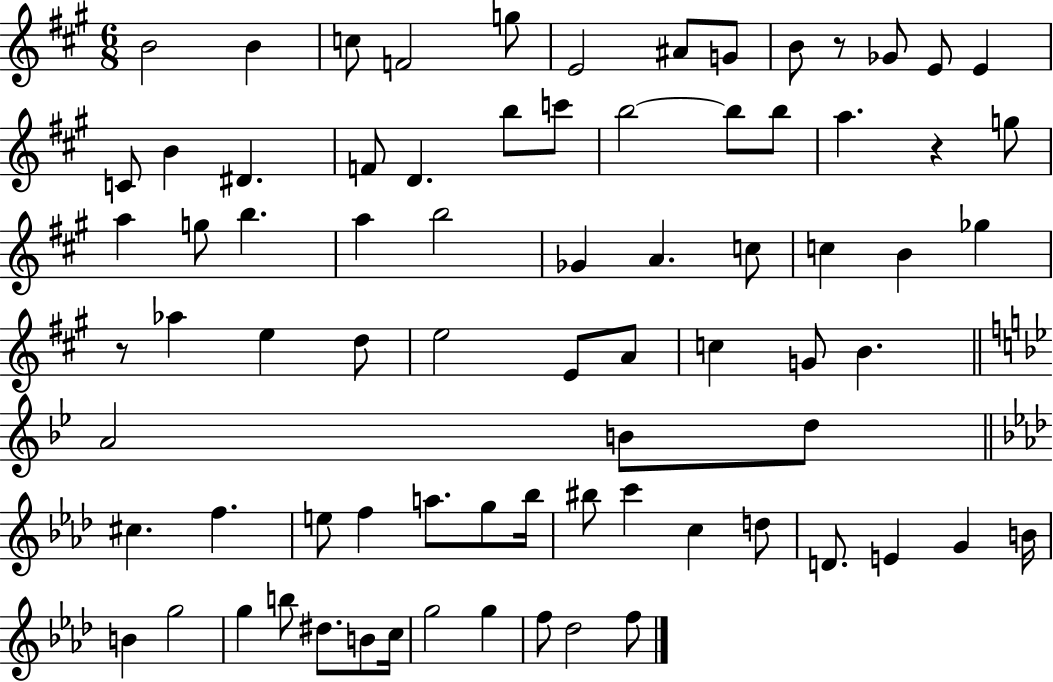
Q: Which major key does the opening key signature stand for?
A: A major